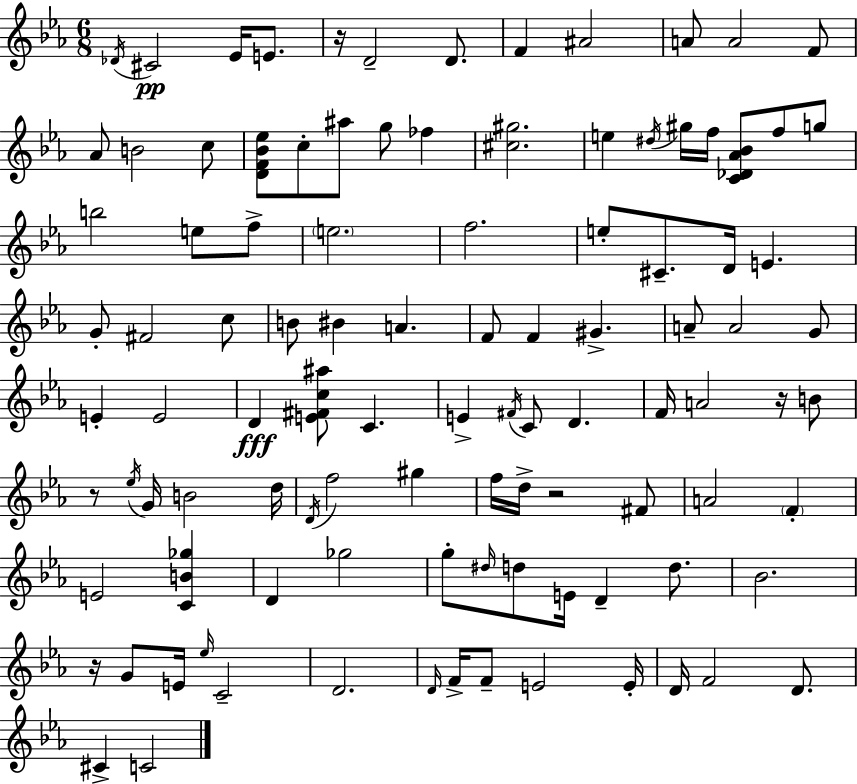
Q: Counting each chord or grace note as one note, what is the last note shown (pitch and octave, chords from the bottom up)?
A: C4